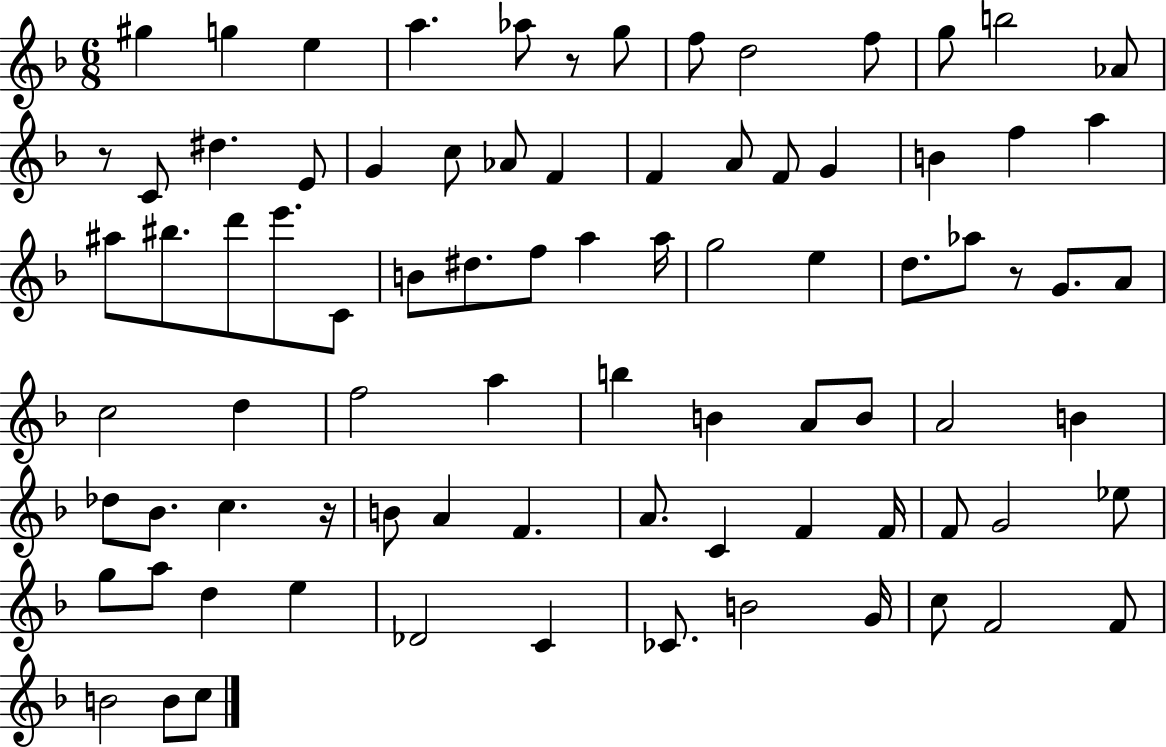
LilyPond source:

{
  \clef treble
  \numericTimeSignature
  \time 6/8
  \key f \major
  gis''4 g''4 e''4 | a''4. aes''8 r8 g''8 | f''8 d''2 f''8 | g''8 b''2 aes'8 | \break r8 c'8 dis''4. e'8 | g'4 c''8 aes'8 f'4 | f'4 a'8 f'8 g'4 | b'4 f''4 a''4 | \break ais''8 bis''8. d'''8 e'''8. c'8 | b'8 dis''8. f''8 a''4 a''16 | g''2 e''4 | d''8. aes''8 r8 g'8. a'8 | \break c''2 d''4 | f''2 a''4 | b''4 b'4 a'8 b'8 | a'2 b'4 | \break des''8 bes'8. c''4. r16 | b'8 a'4 f'4. | a'8. c'4 f'4 f'16 | f'8 g'2 ees''8 | \break g''8 a''8 d''4 e''4 | des'2 c'4 | ces'8. b'2 g'16 | c''8 f'2 f'8 | \break b'2 b'8 c''8 | \bar "|."
}